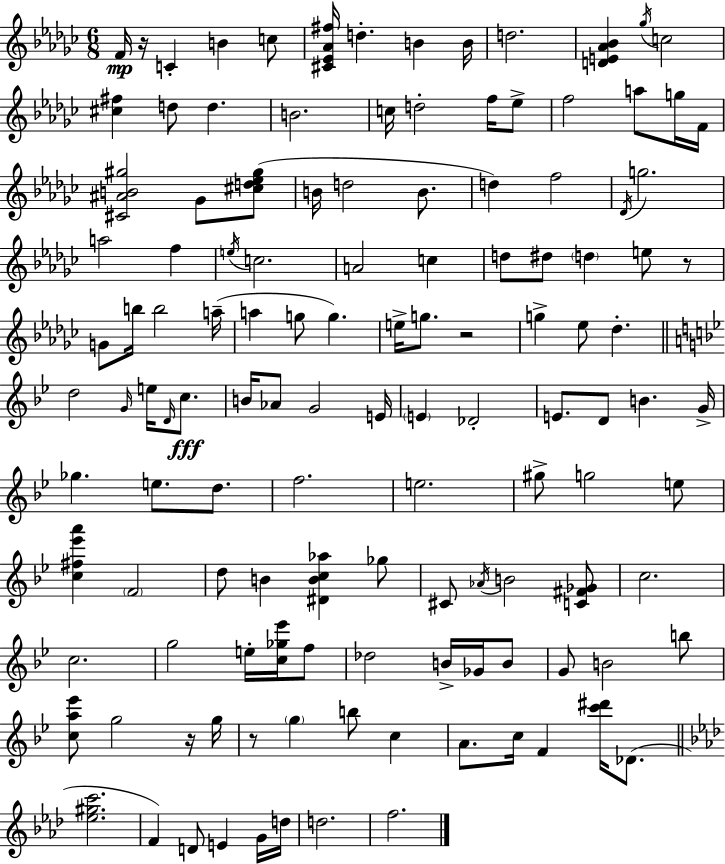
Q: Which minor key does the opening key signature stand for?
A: Eb minor